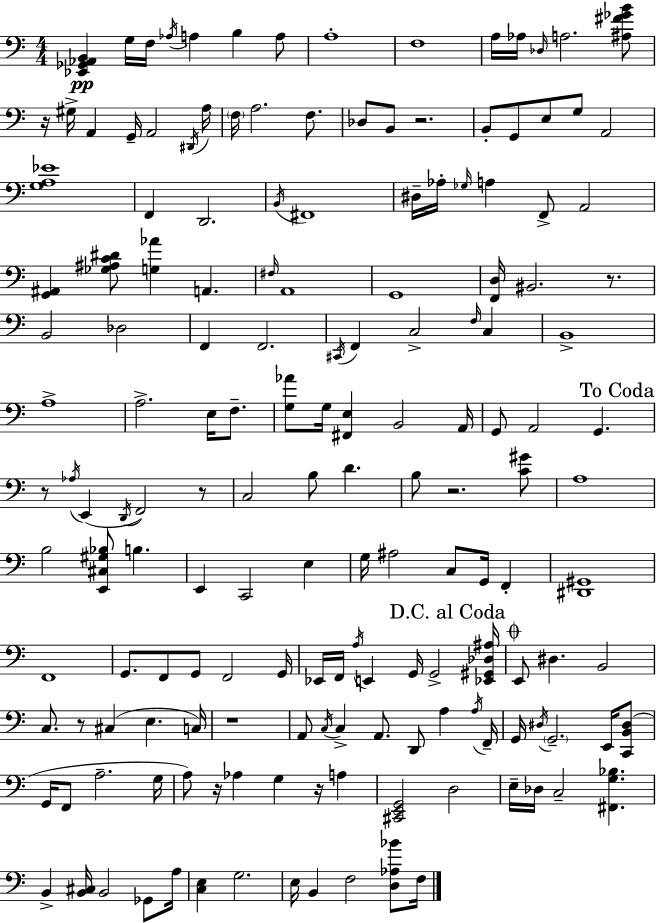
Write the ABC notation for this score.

X:1
T:
M:4/4
L:1/8
K:Am clef=bass
!pp![_E,,_G,,_A,,B,,]2 =G,/2 F,/2 {/_A,/2} =A,2 B,2 =A, | .A,8 | F,8 | A,/2 _A,/2 {_D,/2} =A,6 [^A,^F_GB] |
z/2 !accent!^G,/2 A,,2 !tenuto!=G,,/2 A,,4 {/^D,,/2} A,/2 | F,/2 A,6 F,3/2 | _D, B,, z6 | .B,, G,, E, G, A,,4 |
[G,A,_E]8 | F,,2 D,,6 | {/B,,/2} ^F,,8 | !tenuto!^D,/2 ._A,/2 {_G,/2} =A,2 !accent!F,, =A,,4 |
[G,,^A,,]2 [_G,^A,C^D] [=G,_A]2 =A,,3 | {^F,/2} A,,8 | G,,8 | [F,,D,]/2 ^B,,6 z3/2 |
B,,4 _D,4 | F,,2 F,,6 | {/^C,,/2} F,,2 !accent!=C,4 {F,/2} =C,2 | !accent!B,,8 |
!accent!A,8 | !accent!A,6 E,/2 !tenuto!F,3/2 | [G,_A] G,/2 [^F,,E,]2 B,,4 =A,,/2 | G,, A,,4 G,,3 "^To Coda"|
z {/_A,/2} (E,,2 {/D,,/2} F,,4) z | C,4 B, D3 | B, z6 [C^G] | A,8 |
B,4 [E,,^C,^G,_B,] =B,3 | E,,2 C,,4 E,2 | G,/2 ^A,4 C, G,,/2 .F,,2 | [^D,,^G,,]8 |
F,,8 | G,,3/2 F,, G,, F,,4 G,,/2 | _E,,/2 F,,/2 {/A,/2} =E,,2 G,,/2 !accent!G,,4 [_E,,^G,,_D,^A,]/2 "^D.C. al Coda"| !coda!E,, ^D,3 B,,4 |
C,3/2 z (^C,2 E,3 =C,/2) | z8 | A,, {/C,/2} !accent!C,2 A,,3/2 D,, A,2 {/A,/2} !tenuto!F,,/2 | G,,/2 {/^D,/2} !tenuto!G,,6 E,,/2 ([C,,B,,^D,] |
G,,/2 F,, !tenuto!A,6 G,/2 | A,) z/2 _A,2 G,2 z/2 =A,2 | [^C,,E,,G,,]4 D,4 | !tenuto!E,/2 _D,/2 !tenuto!C,4 [^F,,G,_B,]3 |
!accent!B,,2 [B,,^C,]/2 B,,4 _G,, A,/2 | [C,E,]2 G,6 | E,/2 B,,2 F,4 [D,_A,_B] F,/2 |]